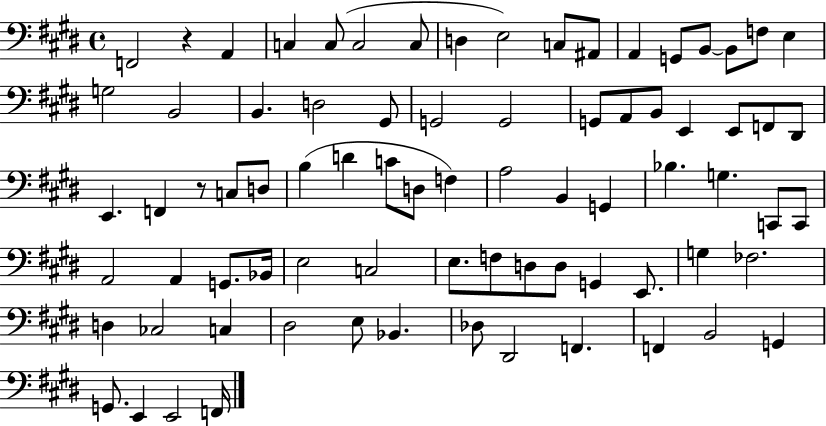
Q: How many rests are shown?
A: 2